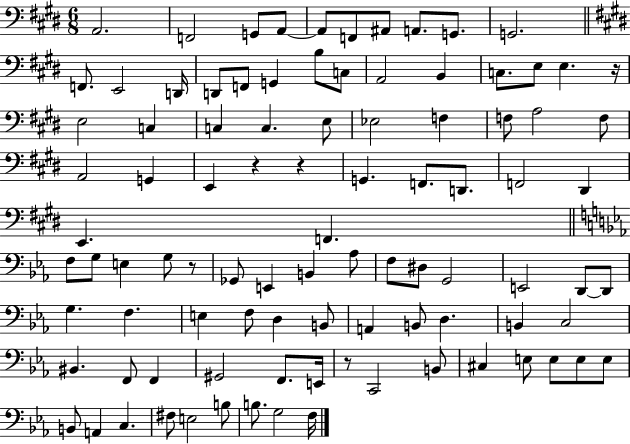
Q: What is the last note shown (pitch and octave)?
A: F3